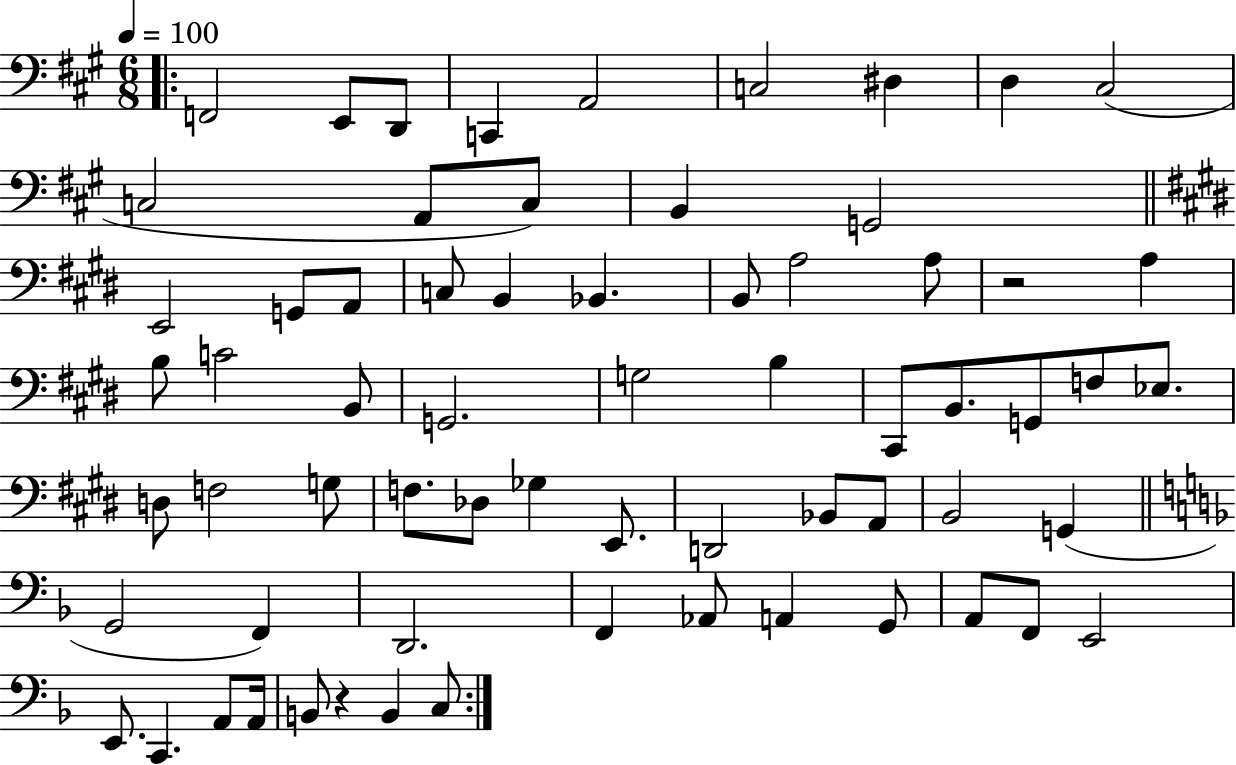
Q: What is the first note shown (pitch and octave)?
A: F2